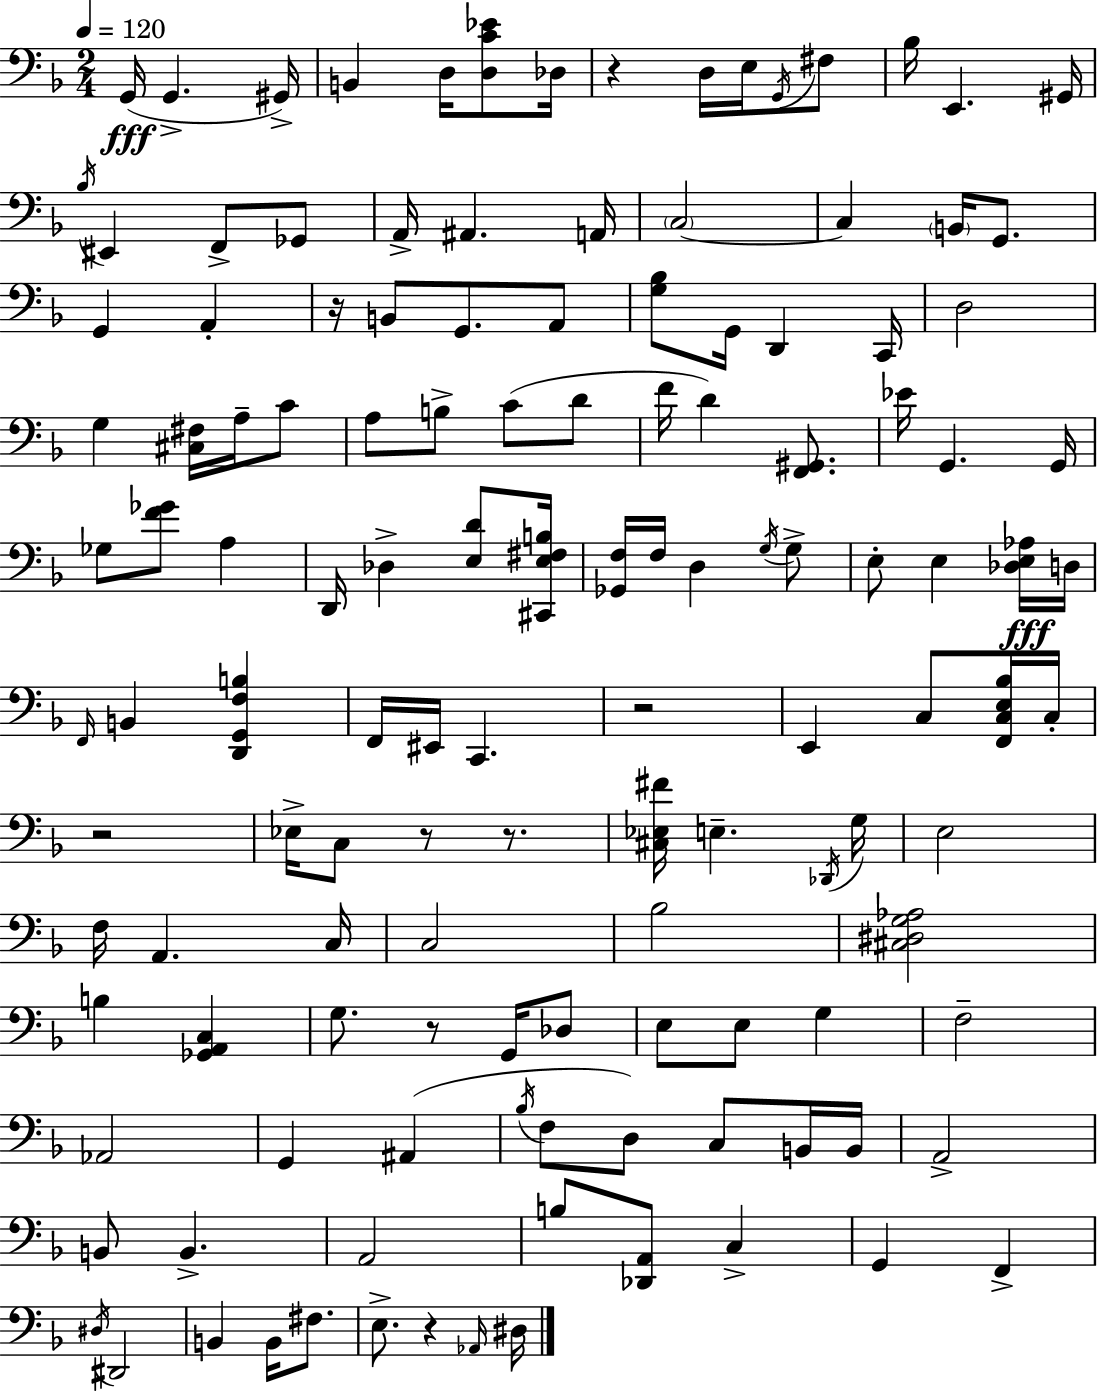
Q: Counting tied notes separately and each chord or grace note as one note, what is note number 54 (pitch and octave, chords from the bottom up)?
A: Db3